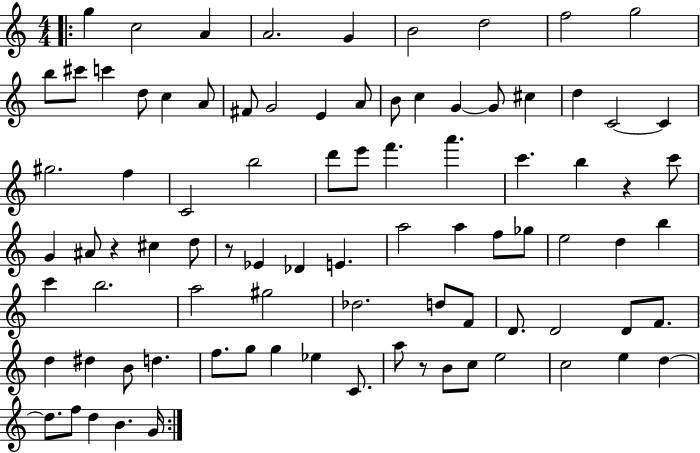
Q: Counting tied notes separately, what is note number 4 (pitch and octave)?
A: A4